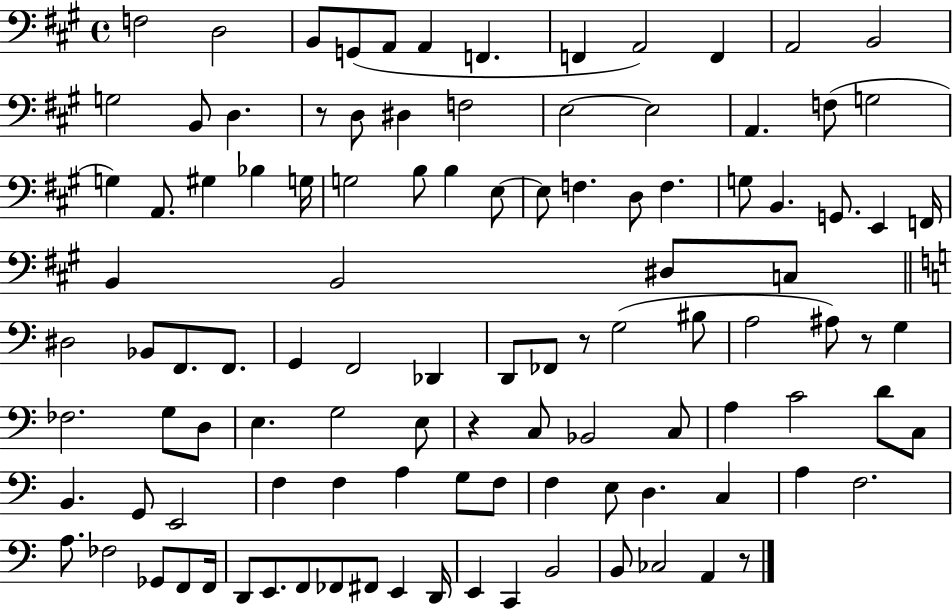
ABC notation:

X:1
T:
M:C
L:1/8
K:A clef=bass
=F,4 D,4 | B,, (=G,, A,, A,,2 =F,,3 | =F,,2 A,,4) =F,,2 | A,,4 B,,4 |
=G,4 B,, D,3 | z D, ^D,2 =F,4 | E,4- E,4 | A,,3 (=F, =G,4 |
=G,2) A,,3/2 ^G,2 _B,2 =G,/2 | =G,4 B, B,2 E,- | E, =F,3 D, =F,3 | =G, B,,3 =G,,3/2 E,,2 =F,,/2 |
B,,2 B,,4 ^D, =C, ||
K:C clef=bass
^D,4 _B,, F,,3/2 F,,3/2 | G,,2 F,,4 _D,,2 | D,, _F,, z (G,4 ^B, | A,4 ^A,) z G,2 |
_F,6 G, D, | E,3 G,4 E, | z2 C, _B,,4 C, | A,2 C4 D C, |
B,,3 G,, E,,4 | F,2 F,2 A,2 G, F, | F,2 E, D,3 C,2 | A,2 F,6 |
A,3/2 _F,4 _G,, =F,, =F,,/2 | D,, E,,3/2 F,, _F,, ^F,, E,,2 D,,/2 | E,,2 C,,2 B,,4 | B,, _C,4 A,,2 z |]